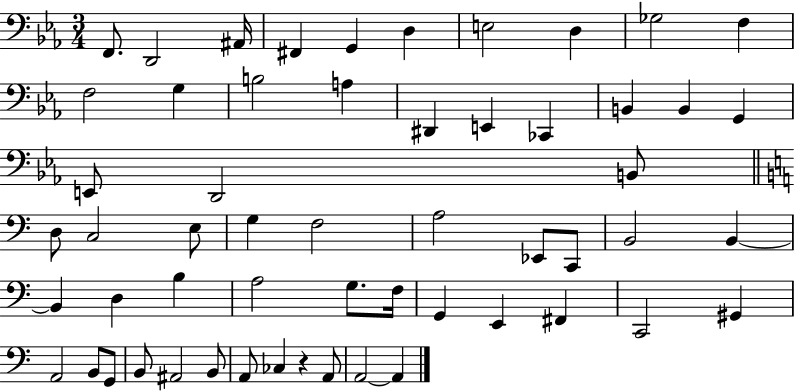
X:1
T:
M:3/4
L:1/8
K:Eb clef=bass
F,,3/2 D,,4 ^A,,/2 | ^F,,2 G,,2 D,2 | =E,4 D,2 | _G,4 F,2 |
F,4 G,2 | =B,4 =A,2 | ^D,,2 =E,,2 _C,,2 | =B,,2 =B,,2 G,,2 |
=E,, D,,4 =B,, ||
K:C clef=bass
D, C,4 E, | G,2 F,4 | A,4 _E,, C,, | B,,4 B,,2- |
B,,2 D,2 B,2 | A,4 G,3/2 F,/2 | G,,2 E,,2 ^F,,2 | C,,4 ^G,,2 |
A,,4 B,, G,, | B,, ^A,,4 B,, | A,, _C,2 z2 A,, | A,,4- A,,2 |]